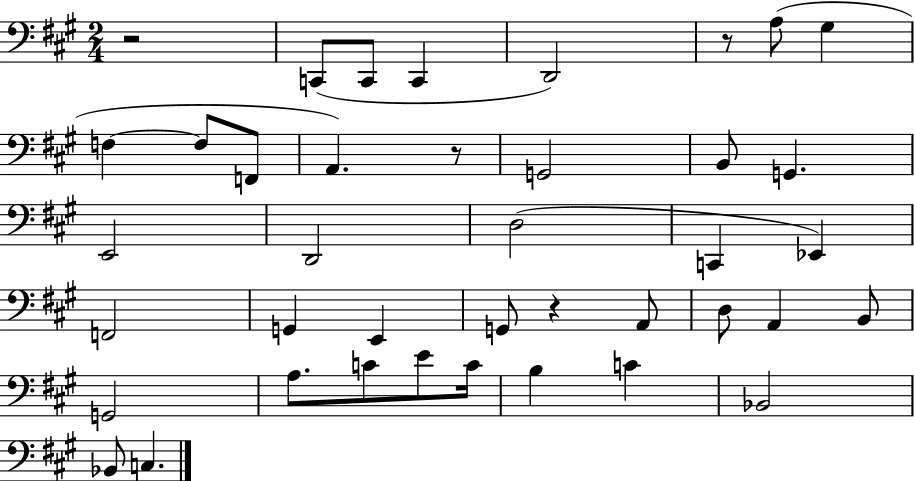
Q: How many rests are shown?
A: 4